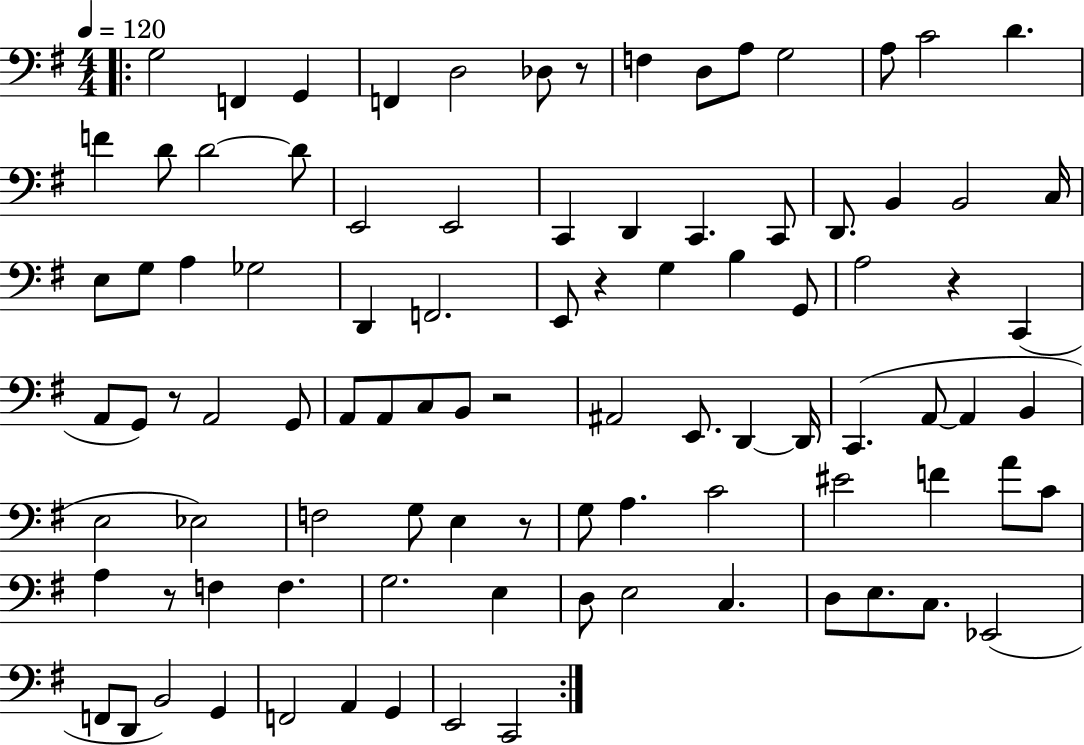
{
  \clef bass
  \numericTimeSignature
  \time 4/4
  \key g \major
  \tempo 4 = 120
  \repeat volta 2 { \bar ".|:" g2 f,4 g,4 | f,4 d2 des8 r8 | f4 d8 a8 g2 | a8 c'2 d'4. | \break f'4 d'8 d'2~ d'8 | e,2 e,2 | c,4 d,4 c,4. c,8 | d,8. b,4 b,2 c16 | \break e8 g8 a4 ges2 | d,4 f,2. | e,8 r4 g4 b4 g,8 | a2 r4 c,4( | \break a,8 g,8) r8 a,2 g,8 | a,8 a,8 c8 b,8 r2 | ais,2 e,8. d,4~ d,16 | c,4.( a,8~ a,4 b,4 | \break e2 ees2) | f2 g8 e4 r8 | g8 a4. c'2 | eis'2 f'4 a'8 c'8 | \break a4 r8 f4 f4. | g2. e4 | d8 e2 c4. | d8 e8. c8. ees,2( | \break f,8 d,8 b,2) g,4 | f,2 a,4 g,4 | e,2 c,2 | }
}